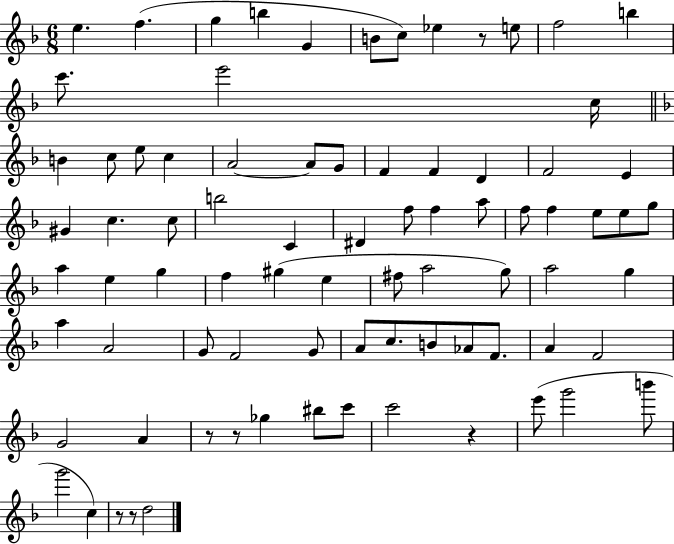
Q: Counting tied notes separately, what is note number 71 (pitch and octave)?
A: G6